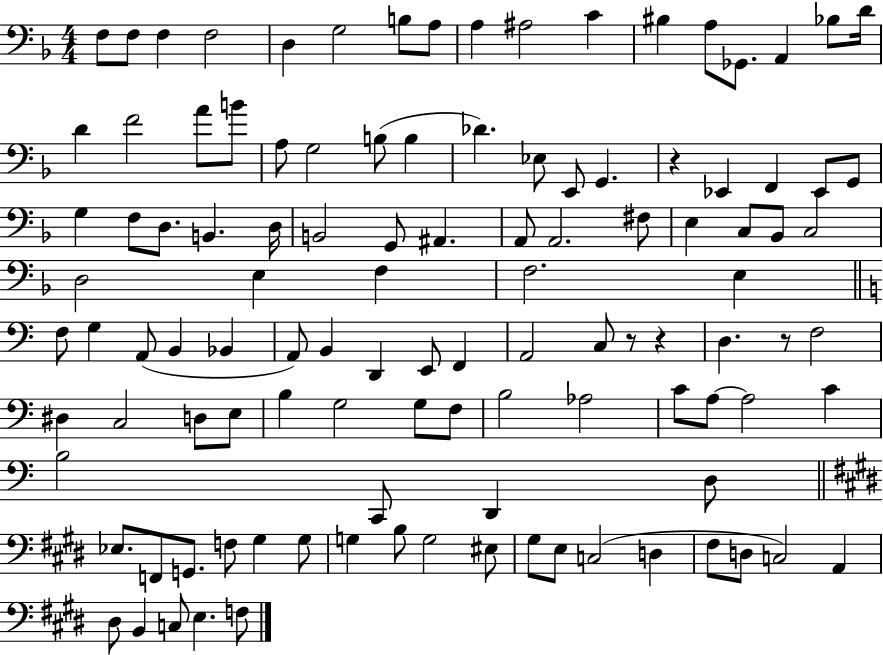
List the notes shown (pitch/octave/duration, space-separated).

F3/e F3/e F3/q F3/h D3/q G3/h B3/e A3/e A3/q A#3/h C4/q B#3/q A3/e Gb2/e. A2/q Bb3/e D4/s D4/q F4/h A4/e B4/e A3/e G3/h B3/e B3/q Db4/q. Eb3/e E2/e G2/q. R/q Eb2/q F2/q Eb2/e G2/e G3/q F3/e D3/e. B2/q. D3/s B2/h G2/e A#2/q. A2/e A2/h. F#3/e E3/q C3/e Bb2/e C3/h D3/h E3/q F3/q F3/h. E3/q F3/e G3/q A2/e B2/q Bb2/q A2/e B2/q D2/q E2/e F2/q A2/h C3/e R/e R/q D3/q. R/e F3/h D#3/q C3/h D3/e E3/e B3/q G3/h G3/e F3/e B3/h Ab3/h C4/e A3/e A3/h C4/q B3/h C2/e D2/q D3/e Eb3/e. F2/e G2/e. F3/e G#3/q G#3/e G3/q B3/e G3/h E#3/e G#3/e E3/e C3/h D3/q F#3/e D3/e C3/h A2/q D#3/e B2/q C3/e E3/q. F3/e